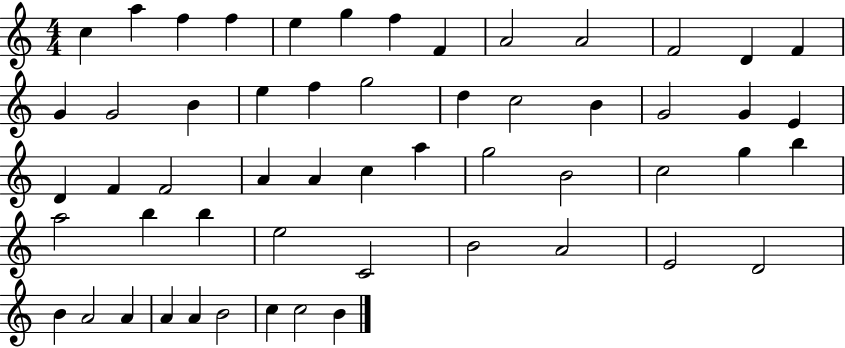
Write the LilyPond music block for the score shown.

{
  \clef treble
  \numericTimeSignature
  \time 4/4
  \key c \major
  c''4 a''4 f''4 f''4 | e''4 g''4 f''4 f'4 | a'2 a'2 | f'2 d'4 f'4 | \break g'4 g'2 b'4 | e''4 f''4 g''2 | d''4 c''2 b'4 | g'2 g'4 e'4 | \break d'4 f'4 f'2 | a'4 a'4 c''4 a''4 | g''2 b'2 | c''2 g''4 b''4 | \break a''2 b''4 b''4 | e''2 c'2 | b'2 a'2 | e'2 d'2 | \break b'4 a'2 a'4 | a'4 a'4 b'2 | c''4 c''2 b'4 | \bar "|."
}